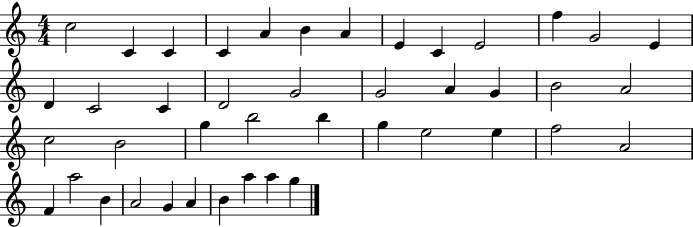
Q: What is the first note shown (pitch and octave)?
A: C5